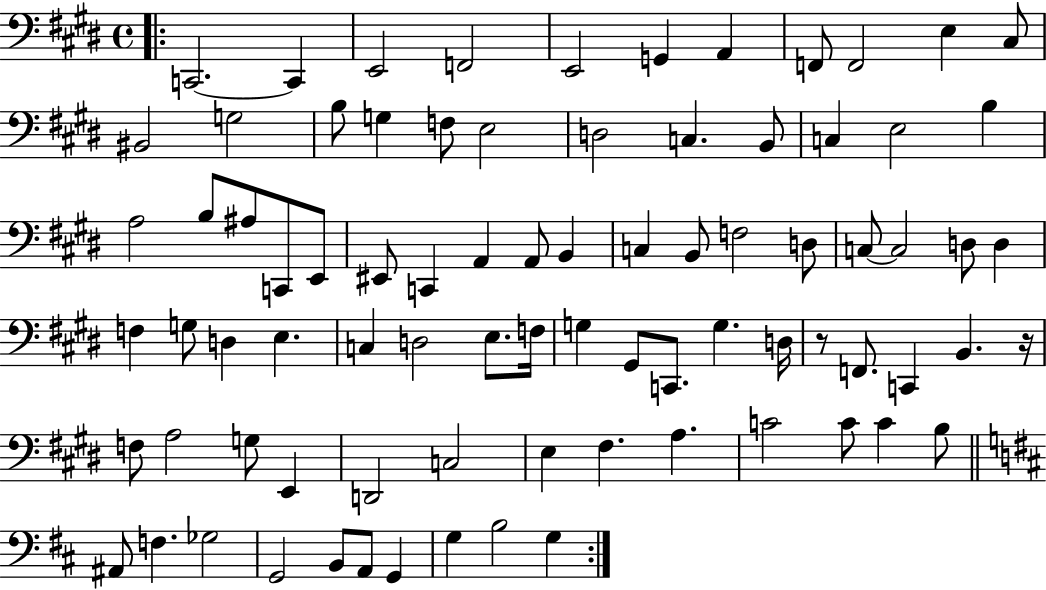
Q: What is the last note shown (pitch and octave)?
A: G3